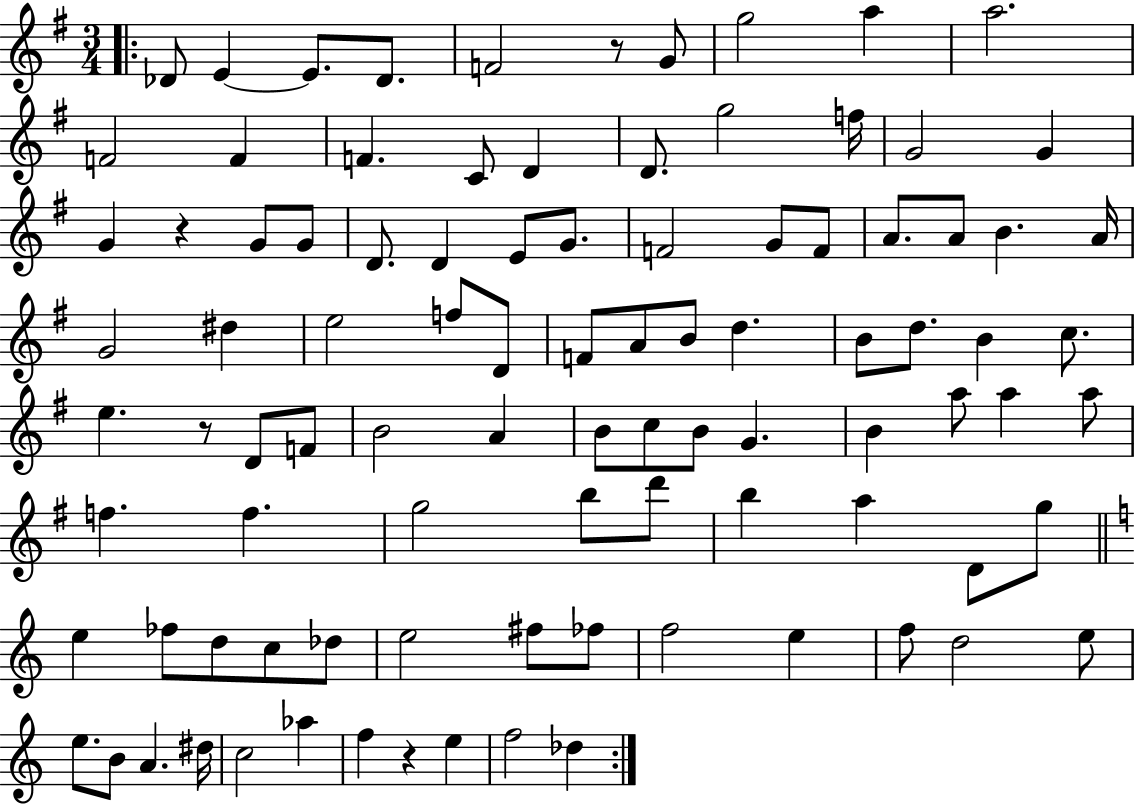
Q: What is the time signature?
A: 3/4